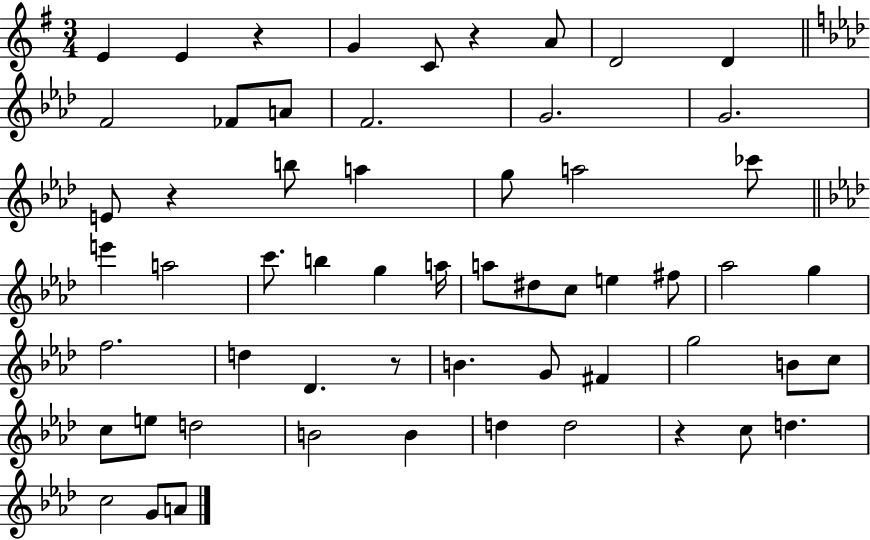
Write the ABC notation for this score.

X:1
T:
M:3/4
L:1/8
K:G
E2 E2 z2 | G2 C z2 A | D4 D2 ||
K:Fm
F4 _F =A | F6 | G6 | G6 |
=E z2 =b =a2 | g =a4 _c' ||
K:Fm
=e'2 =a4 | c'3/2 =b2 g2 =a/2 | =a ^d c =e2 ^f | a4 g2 |
f6 | =d2 _D3 z | =B3 G ^F2 | g4 =B c |
c =e =d4 | =B4 =B2 | =d2 =d4 | z2 c =d3 |
c4 G =A |]